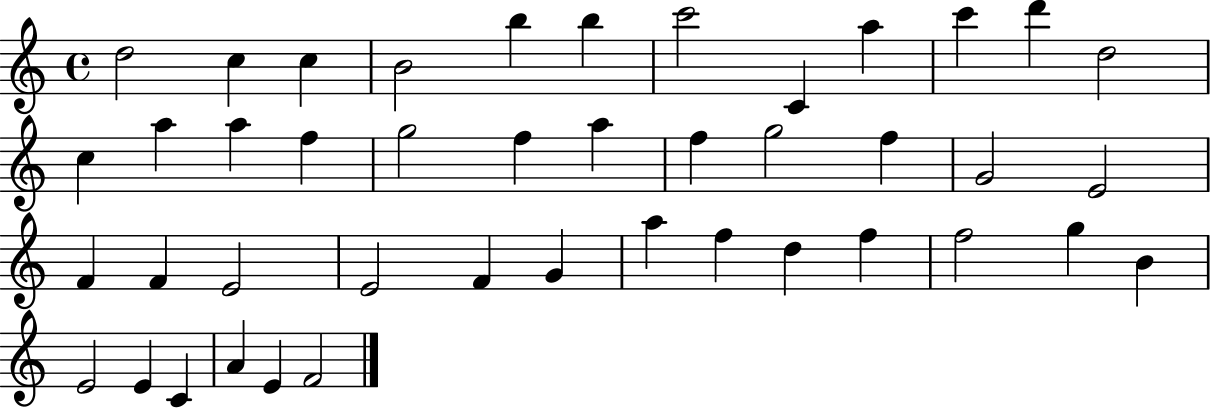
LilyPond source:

{
  \clef treble
  \time 4/4
  \defaultTimeSignature
  \key c \major
  d''2 c''4 c''4 | b'2 b''4 b''4 | c'''2 c'4 a''4 | c'''4 d'''4 d''2 | \break c''4 a''4 a''4 f''4 | g''2 f''4 a''4 | f''4 g''2 f''4 | g'2 e'2 | \break f'4 f'4 e'2 | e'2 f'4 g'4 | a''4 f''4 d''4 f''4 | f''2 g''4 b'4 | \break e'2 e'4 c'4 | a'4 e'4 f'2 | \bar "|."
}